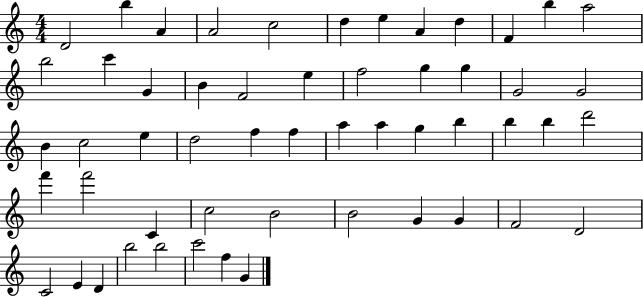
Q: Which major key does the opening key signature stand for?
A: C major